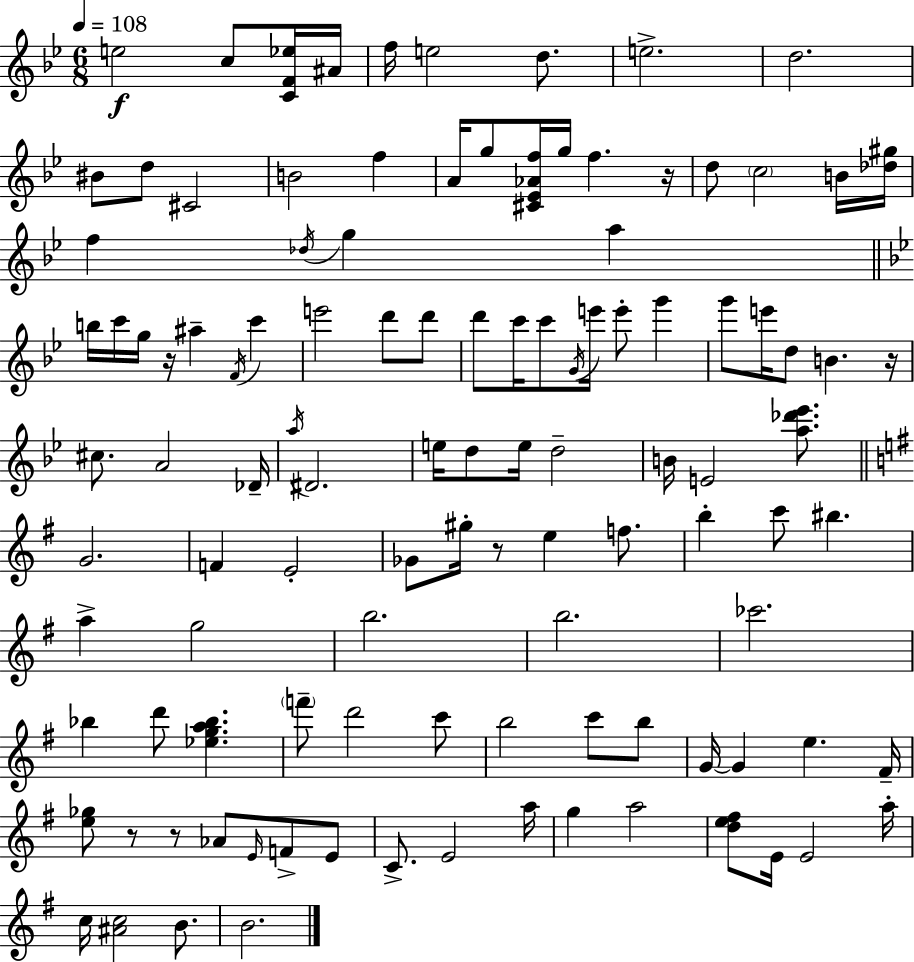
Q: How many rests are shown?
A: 6